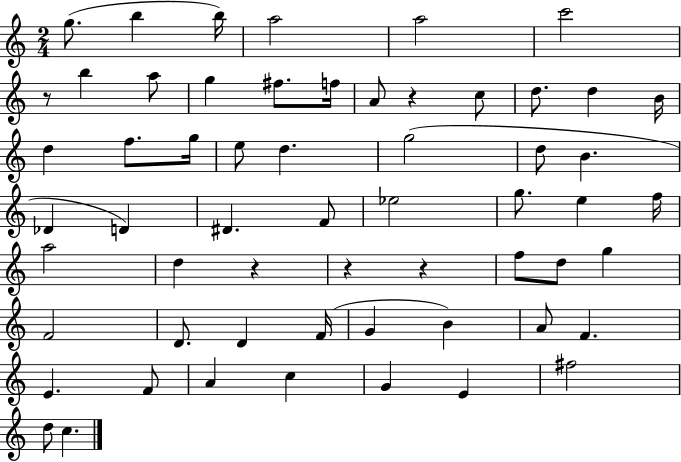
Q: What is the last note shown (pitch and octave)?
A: C5